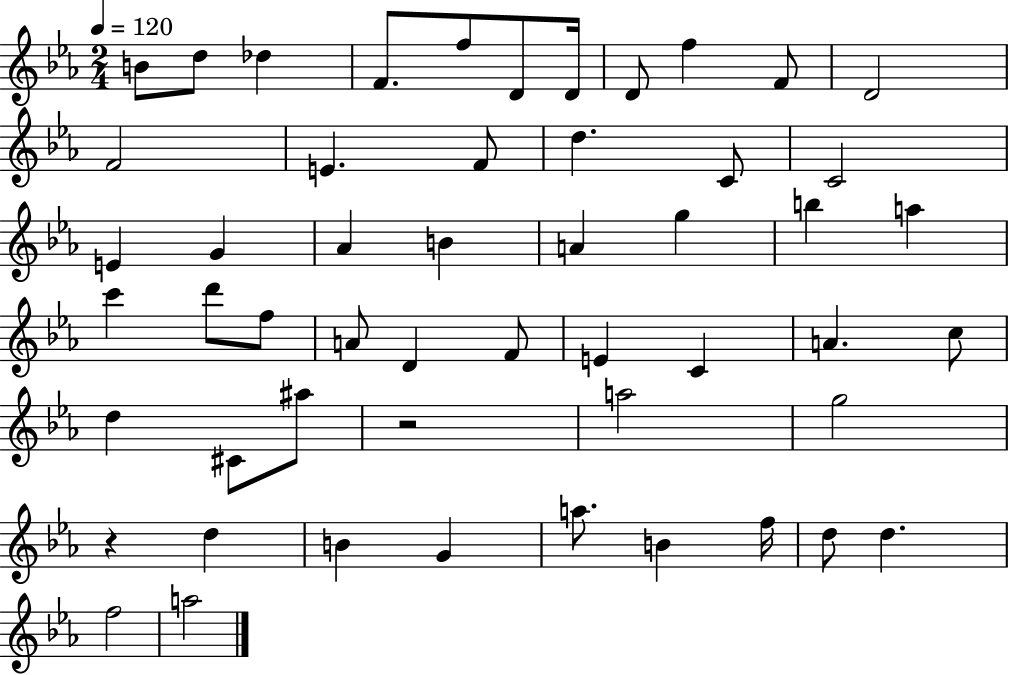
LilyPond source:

{
  \clef treble
  \numericTimeSignature
  \time 2/4
  \key ees \major
  \tempo 4 = 120
  b'8 d''8 des''4 | f'8. f''8 d'8 d'16 | d'8 f''4 f'8 | d'2 | \break f'2 | e'4. f'8 | d''4. c'8 | c'2 | \break e'4 g'4 | aes'4 b'4 | a'4 g''4 | b''4 a''4 | \break c'''4 d'''8 f''8 | a'8 d'4 f'8 | e'4 c'4 | a'4. c''8 | \break d''4 cis'8 ais''8 | r2 | a''2 | g''2 | \break r4 d''4 | b'4 g'4 | a''8. b'4 f''16 | d''8 d''4. | \break f''2 | a''2 | \bar "|."
}